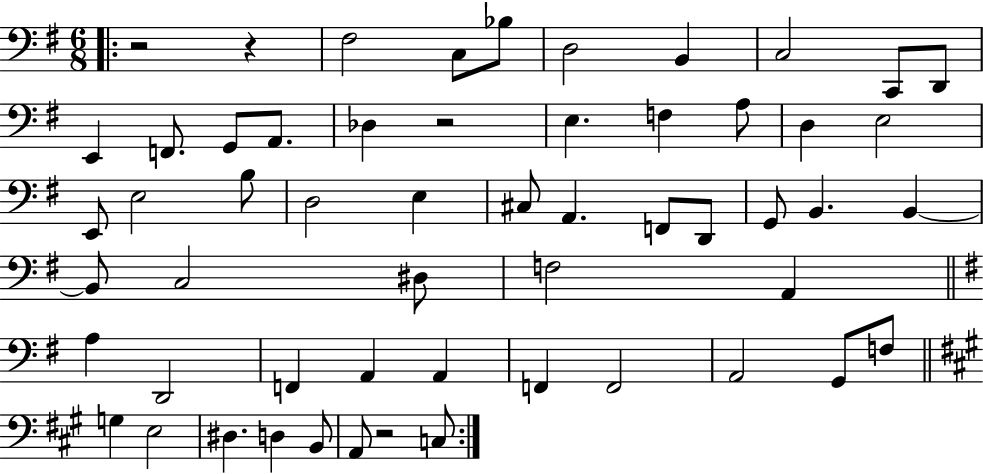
R/h R/q F#3/h C3/e Bb3/e D3/h B2/q C3/h C2/e D2/e E2/q F2/e. G2/e A2/e. Db3/q R/h E3/q. F3/q A3/e D3/q E3/h E2/e E3/h B3/e D3/h E3/q C#3/e A2/q. F2/e D2/e G2/e B2/q. B2/q B2/e C3/h D#3/e F3/h A2/q A3/q D2/h F2/q A2/q A2/q F2/q F2/h A2/h G2/e F3/e G3/q E3/h D#3/q. D3/q B2/e A2/e R/h C3/e